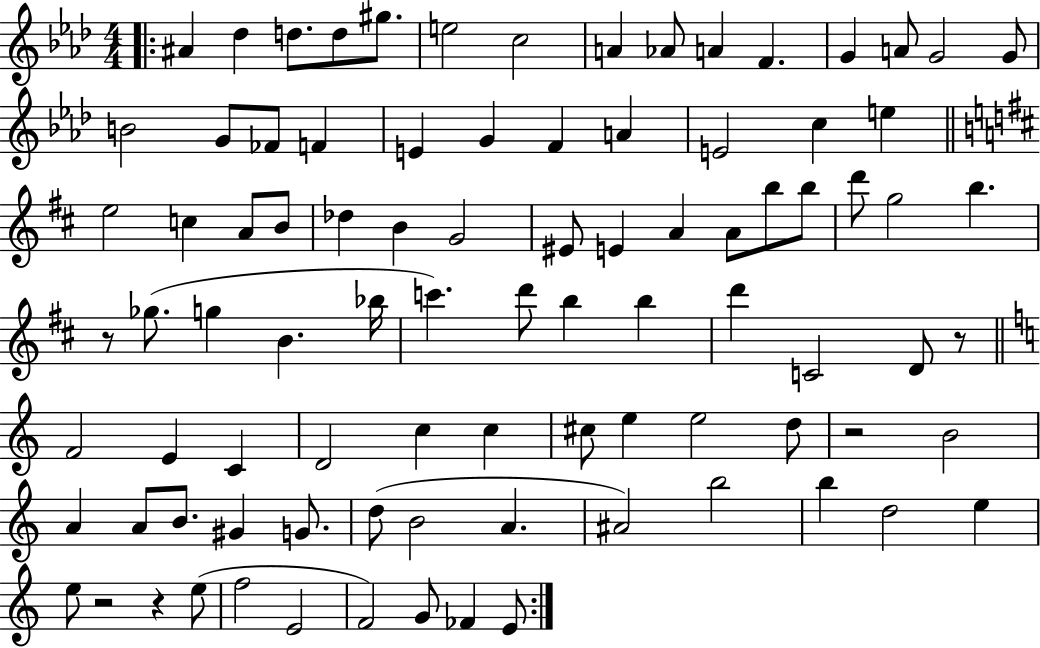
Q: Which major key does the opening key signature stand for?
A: Ab major